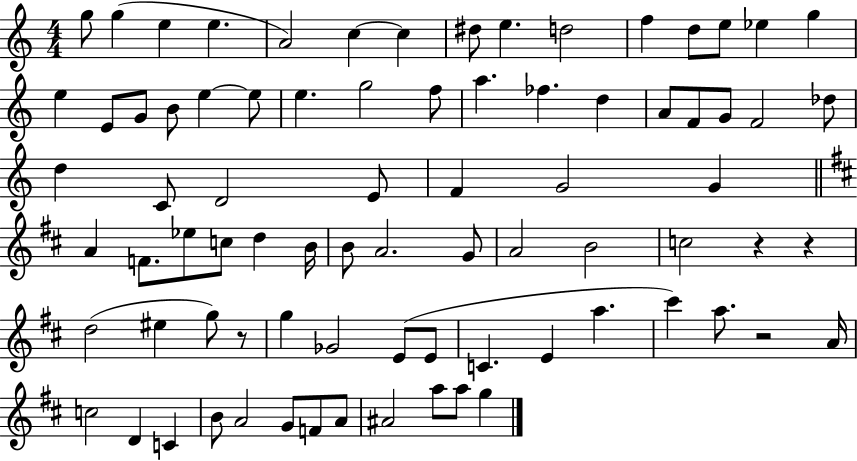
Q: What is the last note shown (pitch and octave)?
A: G5